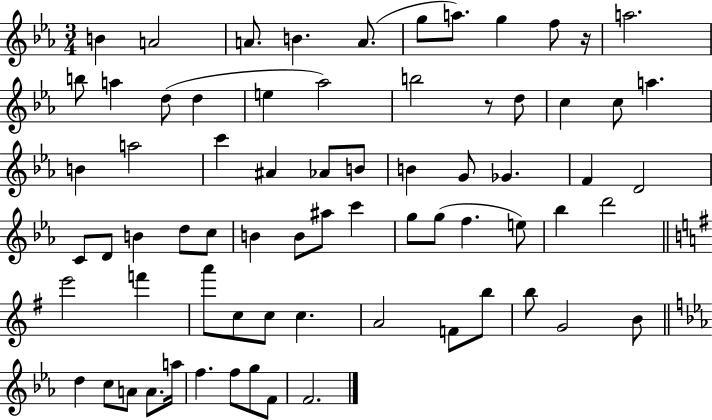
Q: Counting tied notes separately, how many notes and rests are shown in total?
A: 71